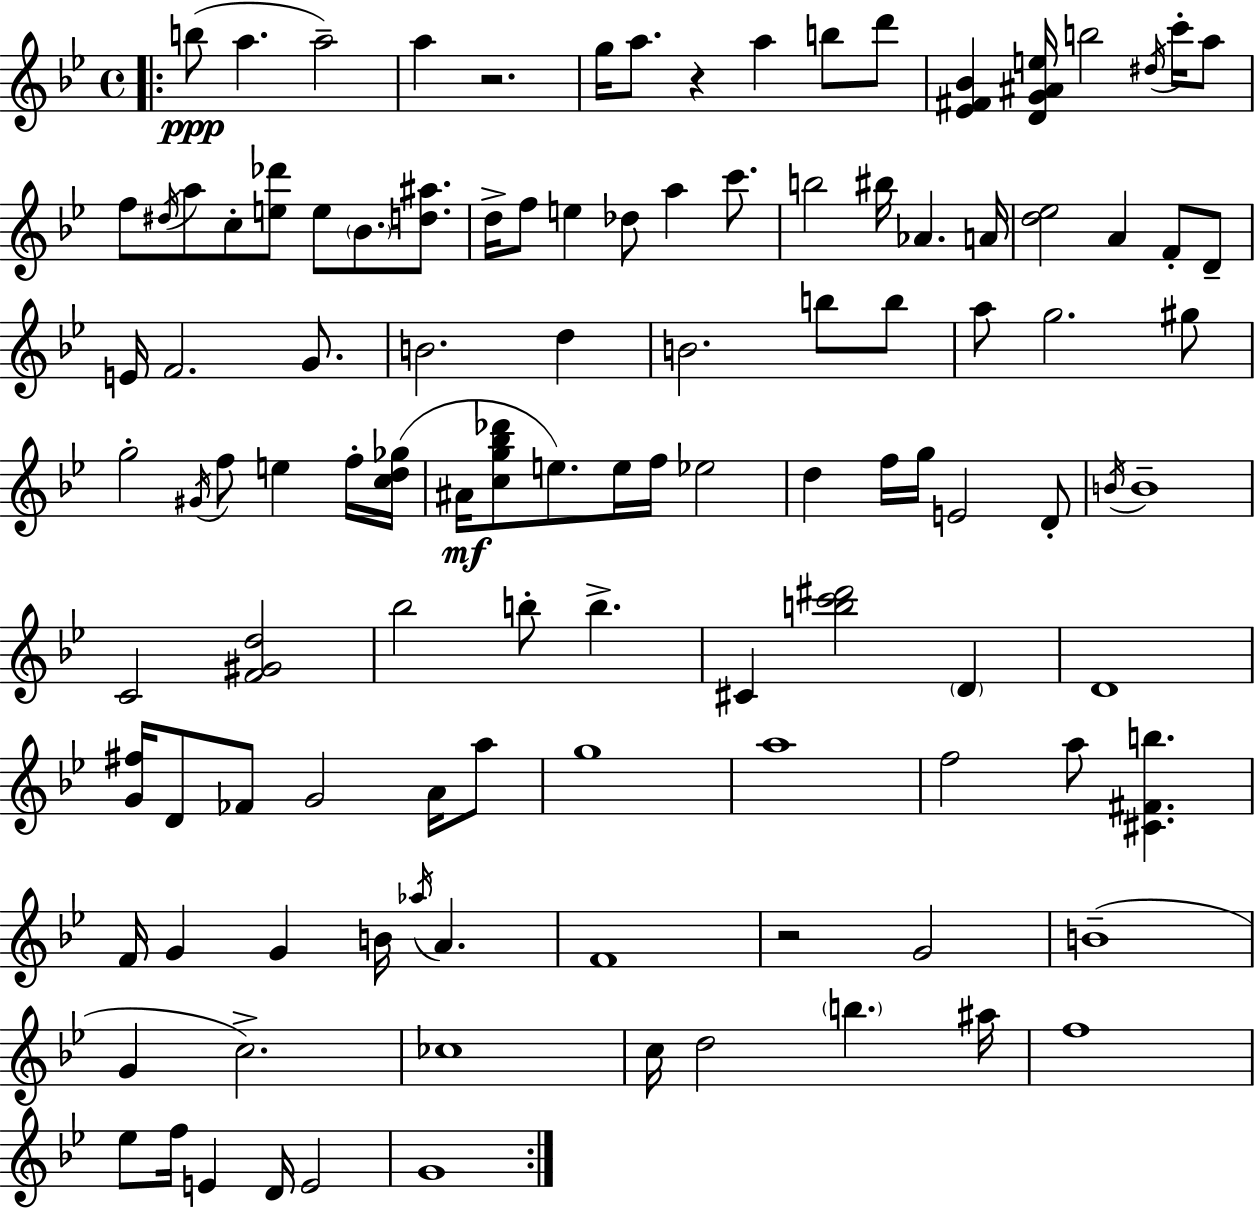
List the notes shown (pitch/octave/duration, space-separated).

B5/e A5/q. A5/h A5/q R/h. G5/s A5/e. R/q A5/q B5/e D6/e [Eb4,F#4,Bb4]/q [D4,G4,A#4,E5]/s B5/h {D#5/s} C6/s A5/e F5/e {D#5/s} A5/e C5/e [E5,Db6]/e E5/e Bb4/e. [D5,A#5]/e. D5/s F5/e E5/q Db5/e A5/q C6/e. B5/h B#5/s Ab4/q. A4/s [D5,Eb5]/h A4/q F4/e D4/e E4/s F4/h. G4/e. B4/h. D5/q B4/h. B5/e B5/e A5/e G5/h. G#5/e G5/h {G#4/s} F5/e E5/q F5/s [C5,D5,Gb5]/s A#4/s [C5,G5,Bb5,Db6]/e E5/e. E5/s F5/s Eb5/h D5/q F5/s G5/s E4/h D4/e {B4/s} B4/w C4/h [F4,G#4,D5]/h Bb5/h B5/e B5/q. C#4/q [B5,C6,D#6]/h D4/q D4/w [G4,F#5]/s D4/e Fb4/e G4/h A4/s A5/e G5/w A5/w F5/h A5/e [C#4,F#4,B5]/q. F4/s G4/q G4/q B4/s {Ab5/s} A4/q. F4/w R/h G4/h B4/w G4/q C5/h. Cb5/w C5/s D5/h B5/q. A#5/s F5/w Eb5/e F5/s E4/q D4/s E4/h G4/w